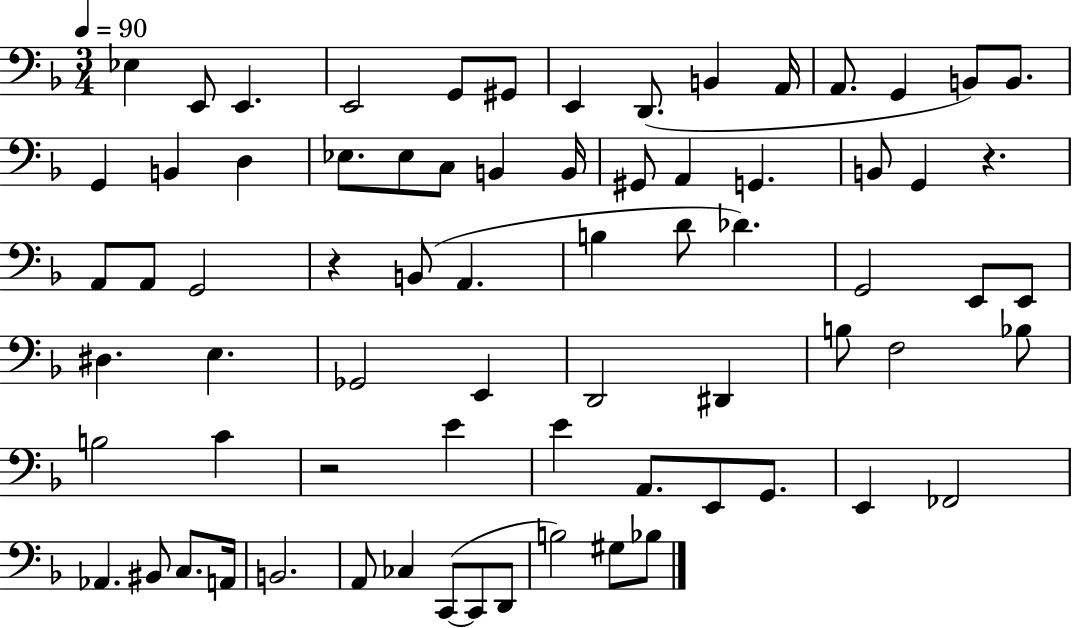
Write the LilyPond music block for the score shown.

{
  \clef bass
  \numericTimeSignature
  \time 3/4
  \key f \major
  \tempo 4 = 90
  ees4 e,8 e,4. | e,2 g,8 gis,8 | e,4 d,8.( b,4 a,16 | a,8. g,4 b,8) b,8. | \break g,4 b,4 d4 | ees8. ees8 c8 b,4 b,16 | gis,8 a,4 g,4. | b,8 g,4 r4. | \break a,8 a,8 g,2 | r4 b,8( a,4. | b4 d'8 des'4.) | g,2 e,8 e,8 | \break dis4. e4. | ges,2 e,4 | d,2 dis,4 | b8 f2 bes8 | \break b2 c'4 | r2 e'4 | e'4 a,8. e,8 g,8. | e,4 fes,2 | \break aes,4. bis,8 c8. a,16 | b,2. | a,8 ces4 c,8~( c,8 d,8 | b2) gis8 bes8 | \break \bar "|."
}